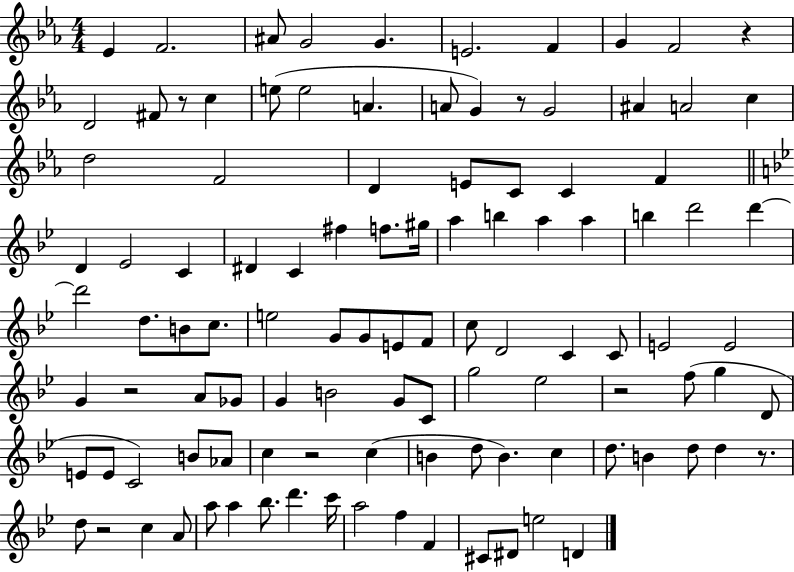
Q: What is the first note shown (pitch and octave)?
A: Eb4